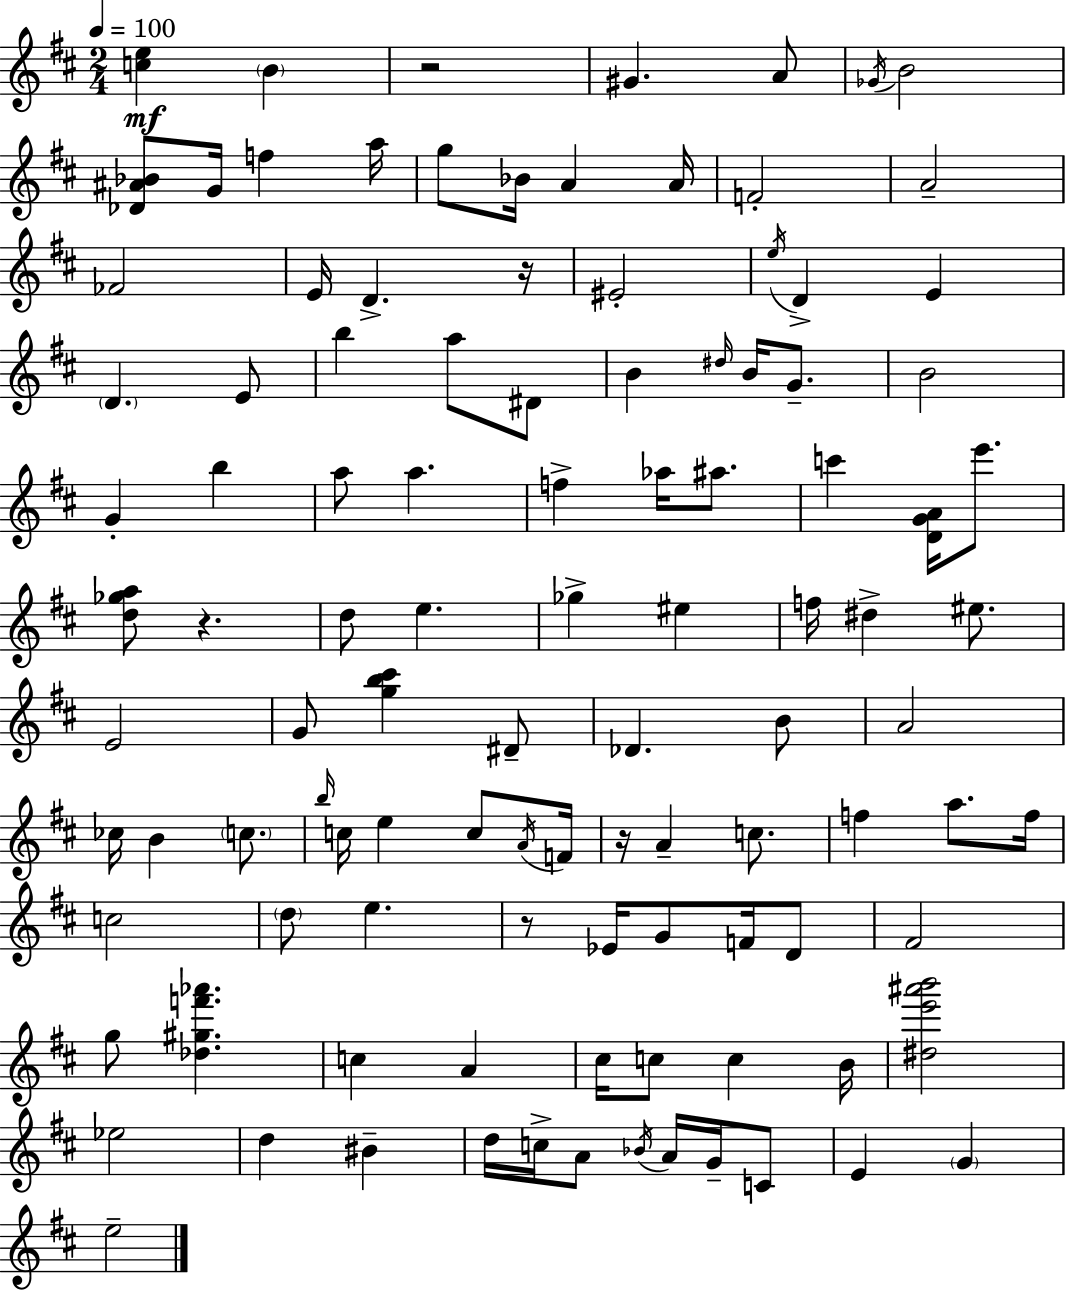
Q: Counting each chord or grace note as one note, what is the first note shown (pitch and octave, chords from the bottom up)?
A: [C5,E5]